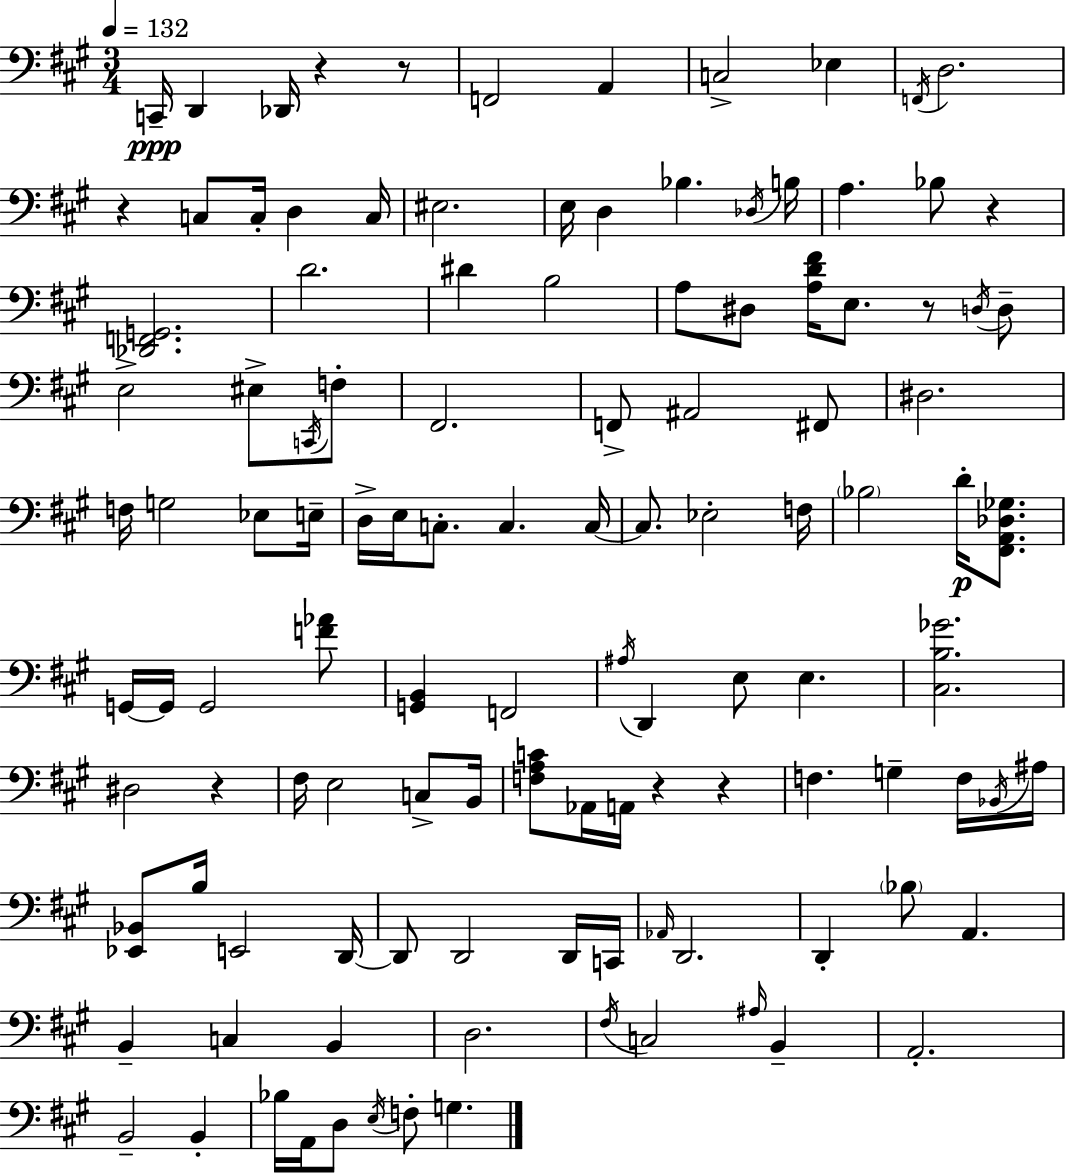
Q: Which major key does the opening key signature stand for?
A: A major